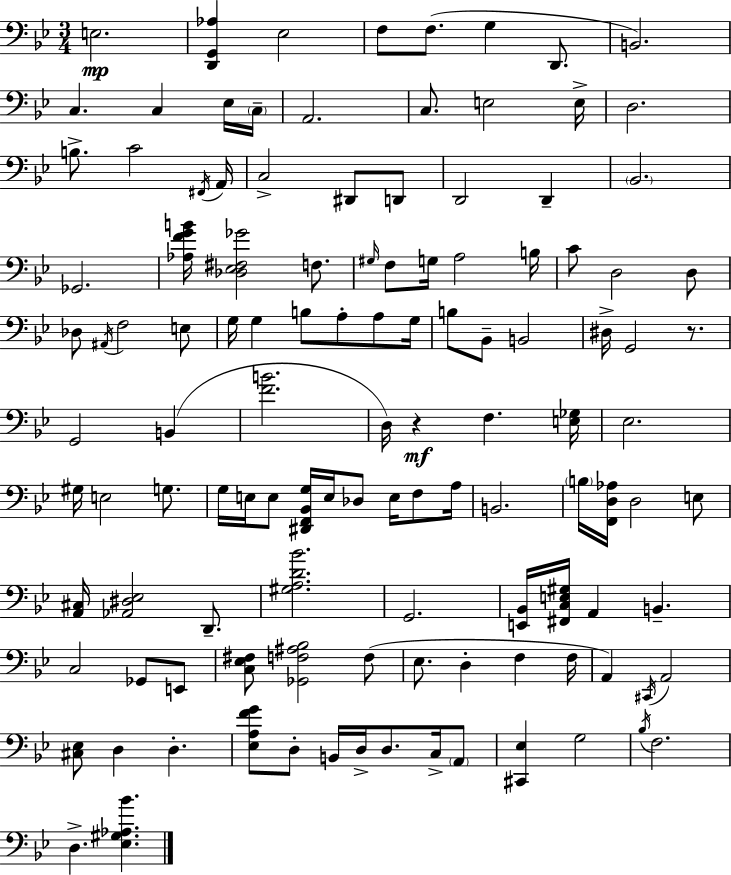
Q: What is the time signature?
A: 3/4